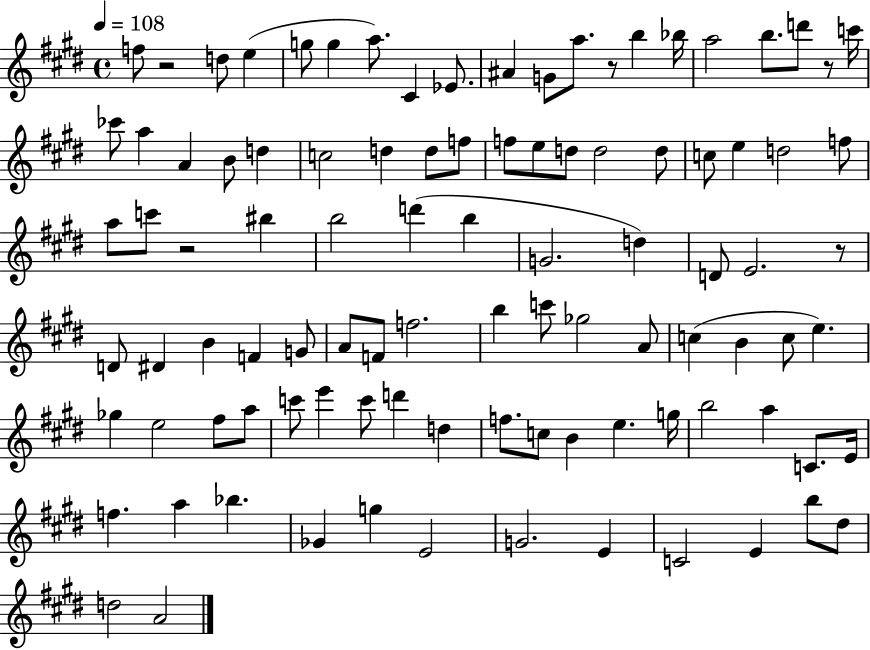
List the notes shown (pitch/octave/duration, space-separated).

F5/e R/h D5/e E5/q G5/e G5/q A5/e. C#4/q Eb4/e. A#4/q G4/e A5/e. R/e B5/q Bb5/s A5/h B5/e. D6/e R/e C6/s Cb6/e A5/q A4/q B4/e D5/q C5/h D5/q D5/e F5/e F5/e E5/e D5/e D5/h D5/e C5/e E5/q D5/h F5/e A5/e C6/e R/h B#5/q B5/h D6/q B5/q G4/h. D5/q D4/e E4/h. R/e D4/e D#4/q B4/q F4/q G4/e A4/e F4/e F5/h. B5/q C6/e Gb5/h A4/e C5/q B4/q C5/e E5/q. Gb5/q E5/h F#5/e A5/e C6/e E6/q C6/e D6/q D5/q F5/e. C5/e B4/q E5/q. G5/s B5/h A5/q C4/e. E4/s F5/q. A5/q Bb5/q. Gb4/q G5/q E4/h G4/h. E4/q C4/h E4/q B5/e D#5/e D5/h A4/h